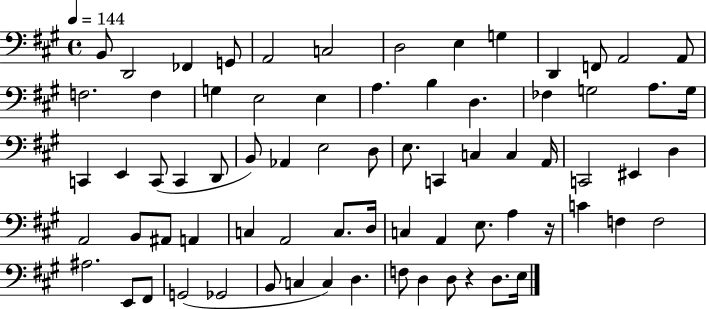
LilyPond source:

{
  \clef bass
  \time 4/4
  \defaultTimeSignature
  \key a \major
  \tempo 4 = 144
  b,8 d,2 fes,4 g,8 | a,2 c2 | d2 e4 g4 | d,4 f,8 a,2 a,8 | \break f2. f4 | g4 e2 e4 | a4. b4 d4. | fes4 g2 a8. g16 | \break c,4 e,4 c,8( c,4 d,8 | b,8) aes,4 e2 d8 | e8. c,4 c4 c4 a,16 | c,2 eis,4 d4 | \break a,2 b,8 ais,8 a,4 | c4 a,2 c8. d16 | c4 a,4 e8. a4 r16 | c'4 f4 f2 | \break ais2. e,8 fis,8 | g,2( ges,2 | b,8 c4 c4) d4. | f8 d4 d8 r4 d8. e16 | \break \bar "|."
}